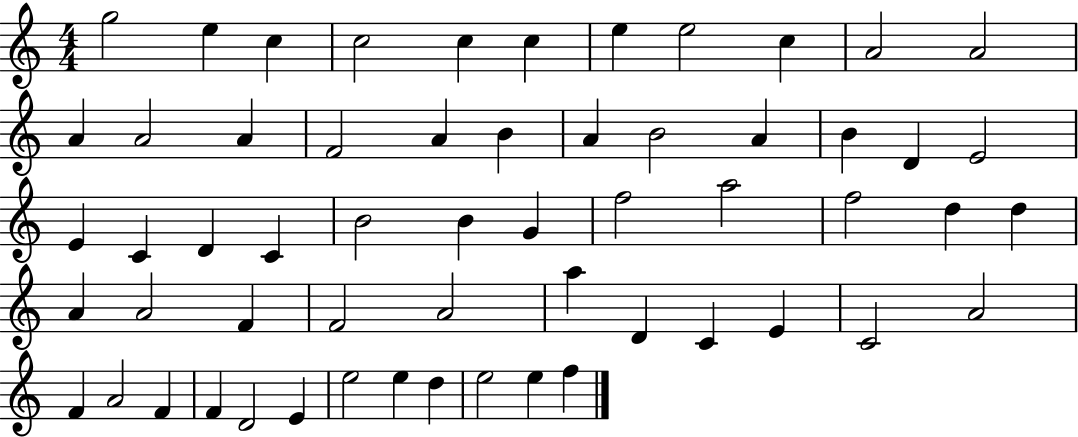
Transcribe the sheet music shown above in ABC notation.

X:1
T:
M:4/4
L:1/8
K:C
g4 e2 c2 | c4 c2 c2 | e2 e4 c2 | A4 A4 |
A2 A4 A2 | F4 A2 B2 | A2 B4 A2 | B2 D2 E4 |
E2 C2 D2 C2 | B4 B2 G2 | f4 a4 | f4 d2 d2 |
A2 A4 F2 | F4 A4 | a2 D2 C2 E2 | C4 A4 |
F2 A4 F2 | F2 D4 E2 | e4 e2 d2 | e4 e2 f2 |]